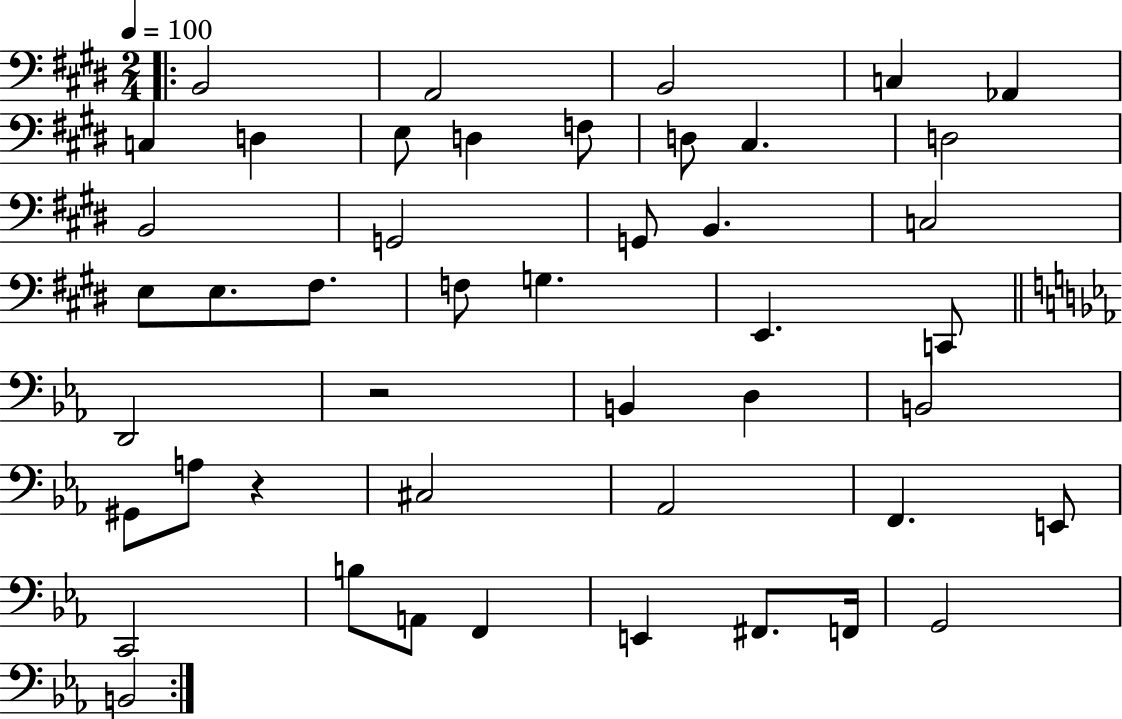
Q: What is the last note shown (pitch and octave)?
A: B2